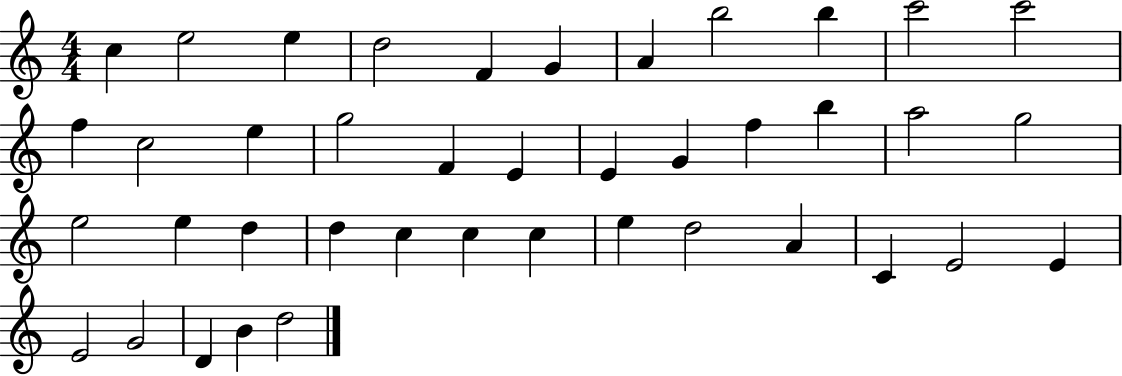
X:1
T:
M:4/4
L:1/8
K:C
c2 e4 e2 | d4 F2 G2 | A2 b4 b2 | c'4 c'4 |
f2 c4 e2 | g4 F2 E2 | E2 G2 f2 b2 | a4 g4 |
e4 e2 d2 | d2 c2 c2 c2 | e2 d4 A2 | C2 E4 E2 |
E4 G4 | D2 B2 d4 |]